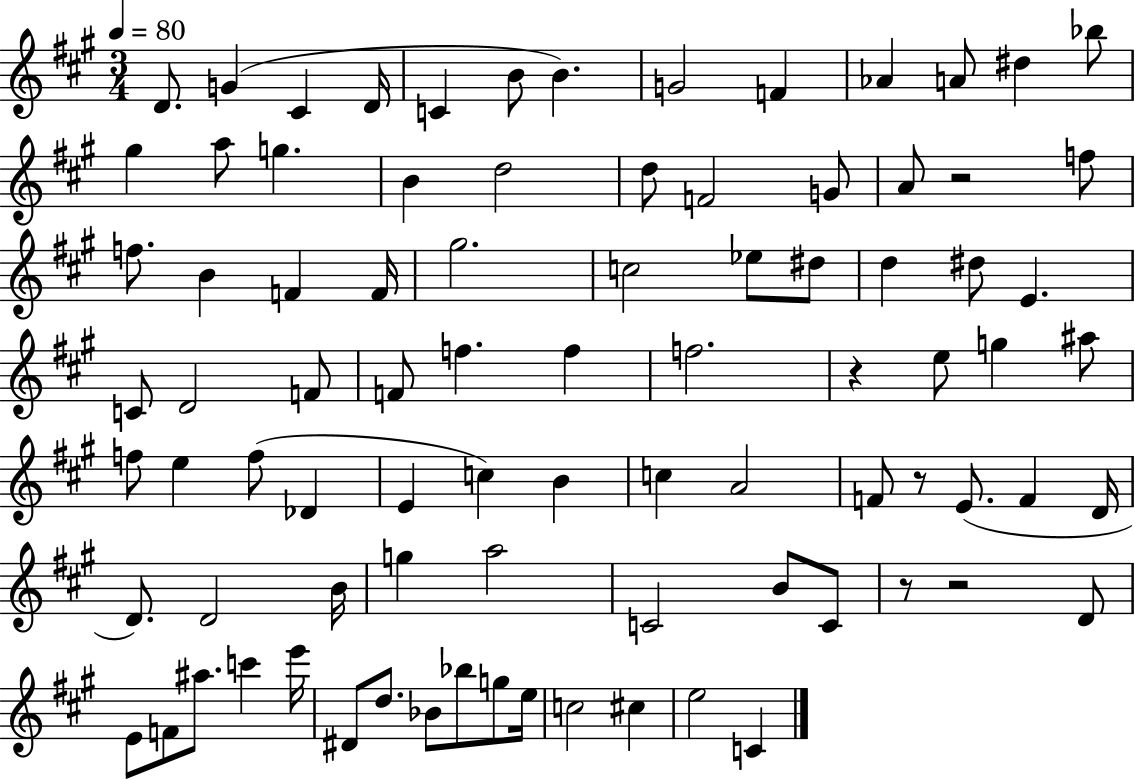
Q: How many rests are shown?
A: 5